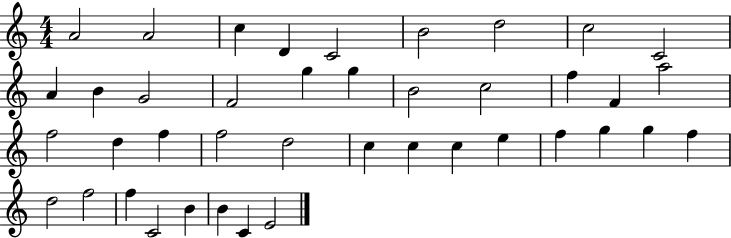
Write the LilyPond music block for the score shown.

{
  \clef treble
  \numericTimeSignature
  \time 4/4
  \key c \major
  a'2 a'2 | c''4 d'4 c'2 | b'2 d''2 | c''2 c'2 | \break a'4 b'4 g'2 | f'2 g''4 g''4 | b'2 c''2 | f''4 f'4 a''2 | \break f''2 d''4 f''4 | f''2 d''2 | c''4 c''4 c''4 e''4 | f''4 g''4 g''4 f''4 | \break d''2 f''2 | f''4 c'2 b'4 | b'4 c'4 e'2 | \bar "|."
}